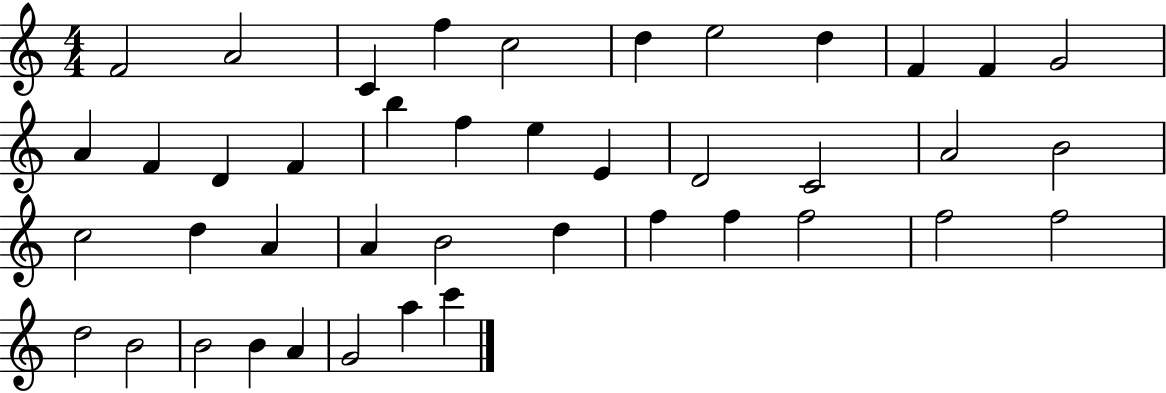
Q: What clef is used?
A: treble